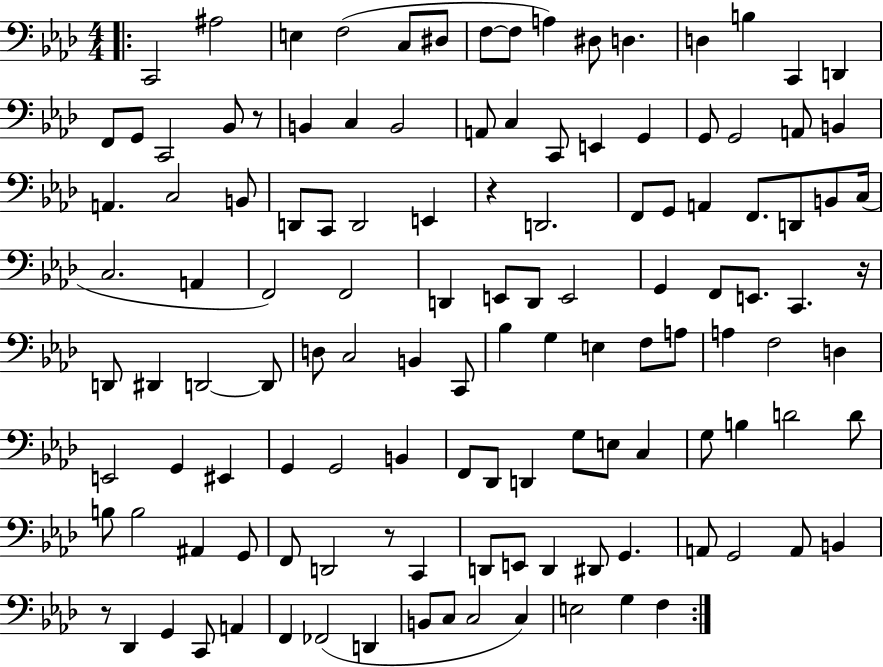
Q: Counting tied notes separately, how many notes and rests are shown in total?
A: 125